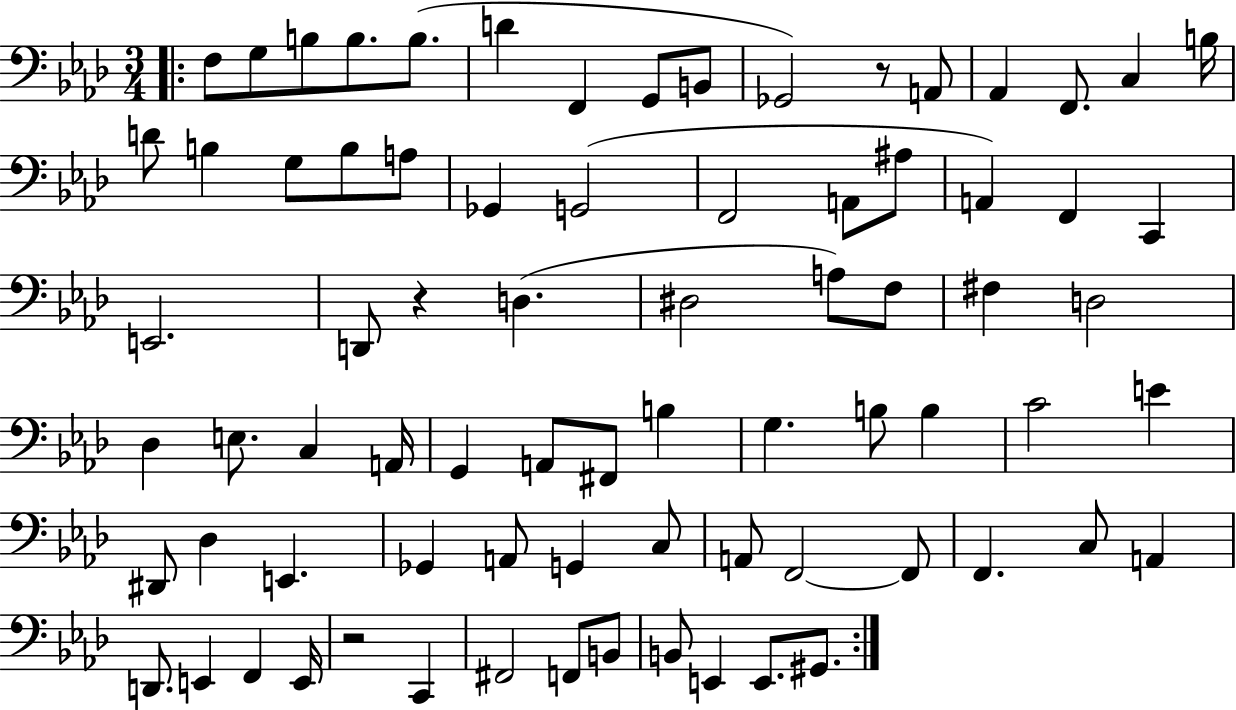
X:1
T:
M:3/4
L:1/8
K:Ab clef=bass
|: F, G, =B, =B,3/2 (=B,3/2 | =D2 F,,2 G,, =B,, | _G,,4) z =A,, | A,,2 F,,3/2 C,2 =B,/2 |
=D =B,2 G, =B, =A, | _G,,2 (=G,,4 | F,,4 =A,, ^A, | =A,,2) F,,2 C,,2 |
=E,,6 | =D,, z2 (=D,3 | ^D,4 =A,) F, | ^F,2 =D,4 |
D,2 =E,3/2 C,2 =A,,/2 | G,,2 =A,, ^F,, =B,2 | G,3 =B, =B,2 | C4 =E2 |
^D,, _D,2 =E,,3 | _G,,2 =A,, =G,,2 C, | =A,, F,,4- F,, | F,,3 C, =A,,2 |
=D,,3/2 =E,,2 F,,2 =E,,/2 | z4 C,,2 | ^F,,4 =F,, =B,, | =B,, =E,,2 =E,,3/2 ^G,,3/2 :|